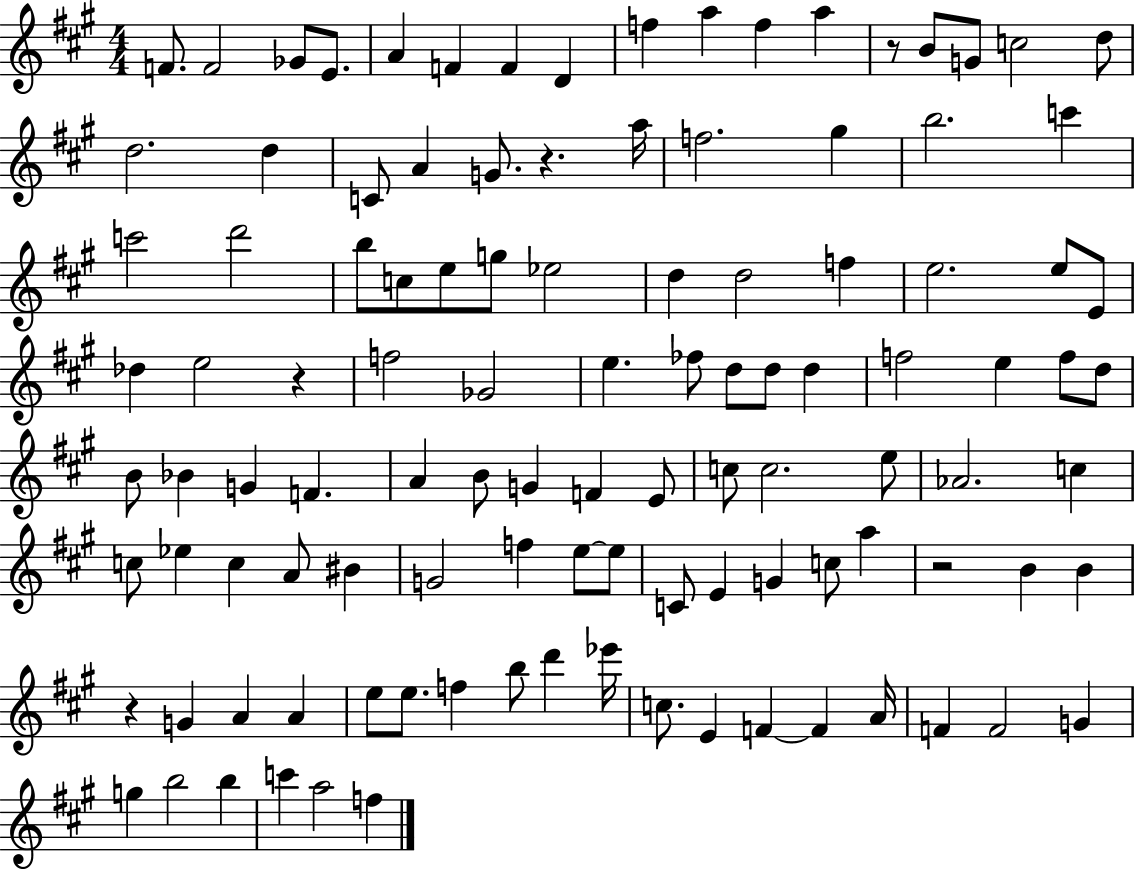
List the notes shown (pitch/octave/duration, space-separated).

F4/e. F4/h Gb4/e E4/e. A4/q F4/q F4/q D4/q F5/q A5/q F5/q A5/q R/e B4/e G4/e C5/h D5/e D5/h. D5/q C4/e A4/q G4/e. R/q. A5/s F5/h. G#5/q B5/h. C6/q C6/h D6/h B5/e C5/e E5/e G5/e Eb5/h D5/q D5/h F5/q E5/h. E5/e E4/e Db5/q E5/h R/q F5/h Gb4/h E5/q. Fb5/e D5/e D5/e D5/q F5/h E5/q F5/e D5/e B4/e Bb4/q G4/q F4/q. A4/q B4/e G4/q F4/q E4/e C5/e C5/h. E5/e Ab4/h. C5/q C5/e Eb5/q C5/q A4/e B#4/q G4/h F5/q E5/e E5/e C4/e E4/q G4/q C5/e A5/q R/h B4/q B4/q R/q G4/q A4/q A4/q E5/e E5/e. F5/q B5/e D6/q Eb6/s C5/e. E4/q F4/q F4/q A4/s F4/q F4/h G4/q G5/q B5/h B5/q C6/q A5/h F5/q